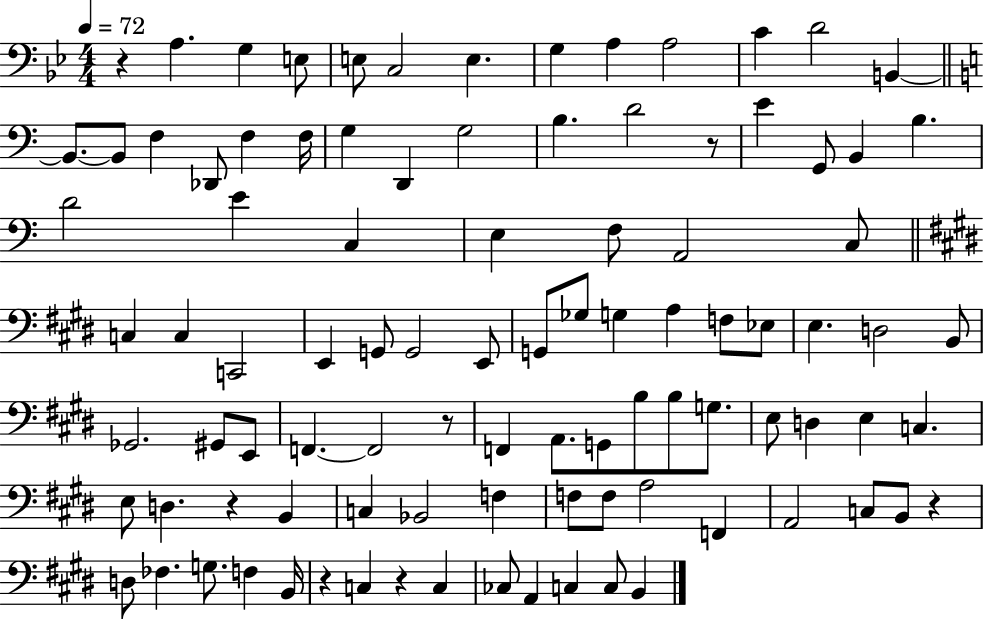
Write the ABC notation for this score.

X:1
T:
M:4/4
L:1/8
Q:1/4=72
K:Bb clef=bass
z2 A,3 G,2 =E, | =E, C,4 =E,3 | G,2 A,2 A,4 | C2 D4 =B,,2- ||
K:C clef=bass
B,,3/2- B,, F,2 _D,, F,2 F,/2 | G,2 D,,2 G,4 | B,3 D4 z | E2 G,, B,,2 B,3 |
D4 E2 C,2 | E,2 F, A,,4 C, ||
K:E clef=bass
=C,2 =C,2 =C,,4 | E,,2 =G,, =G,,4 E,, | =G,, _G, =G,2 A,2 =F, _E, | E,3 =D,4 B,, |
_G,,6 ^G,, E,, | =F,,3- =F,,4 z | =F,,2 A,,3/2 =G,, B, B, =G,3/2 | E, =D,2 E,2 =C,3 |
E, =D,3 z2 B,,2 | =C,2 _B,,4 =F,2 | =F, =F, A,4 =F,,2 | A,,4 =C, B,, z2 |
=D, _F,3 =G,3/2 =F,2 B,,/2 | z2 =C,2 z2 =C,2 | _C, A,,2 =C,2 =C, B,,2 |]